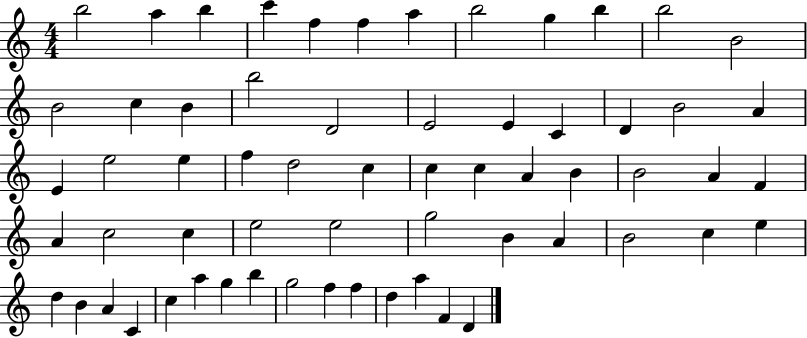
B5/h A5/q B5/q C6/q F5/q F5/q A5/q B5/h G5/q B5/q B5/h B4/h B4/h C5/q B4/q B5/h D4/h E4/h E4/q C4/q D4/q B4/h A4/q E4/q E5/h E5/q F5/q D5/h C5/q C5/q C5/q A4/q B4/q B4/h A4/q F4/q A4/q C5/h C5/q E5/h E5/h G5/h B4/q A4/q B4/h C5/q E5/q D5/q B4/q A4/q C4/q C5/q A5/q G5/q B5/q G5/h F5/q F5/q D5/q A5/q F4/q D4/q